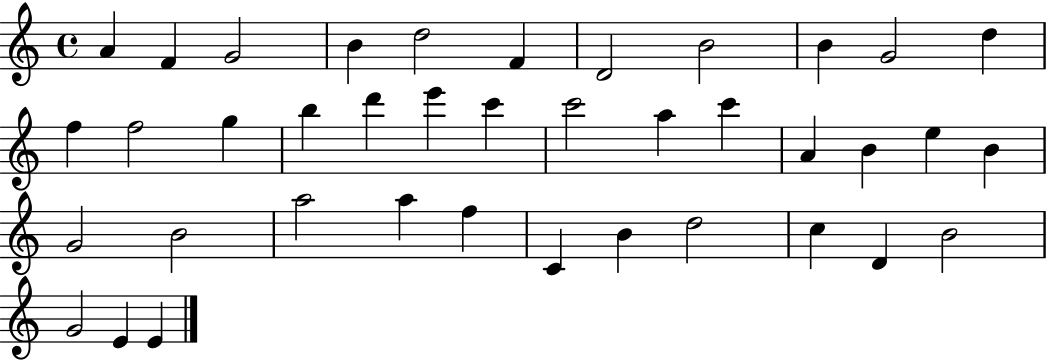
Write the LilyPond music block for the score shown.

{
  \clef treble
  \time 4/4
  \defaultTimeSignature
  \key c \major
  a'4 f'4 g'2 | b'4 d''2 f'4 | d'2 b'2 | b'4 g'2 d''4 | \break f''4 f''2 g''4 | b''4 d'''4 e'''4 c'''4 | c'''2 a''4 c'''4 | a'4 b'4 e''4 b'4 | \break g'2 b'2 | a''2 a''4 f''4 | c'4 b'4 d''2 | c''4 d'4 b'2 | \break g'2 e'4 e'4 | \bar "|."
}